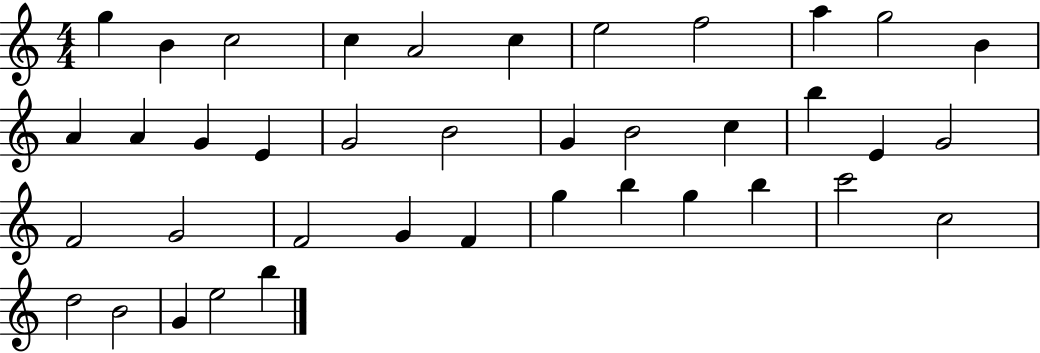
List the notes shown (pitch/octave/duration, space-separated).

G5/q B4/q C5/h C5/q A4/h C5/q E5/h F5/h A5/q G5/h B4/q A4/q A4/q G4/q E4/q G4/h B4/h G4/q B4/h C5/q B5/q E4/q G4/h F4/h G4/h F4/h G4/q F4/q G5/q B5/q G5/q B5/q C6/h C5/h D5/h B4/h G4/q E5/h B5/q